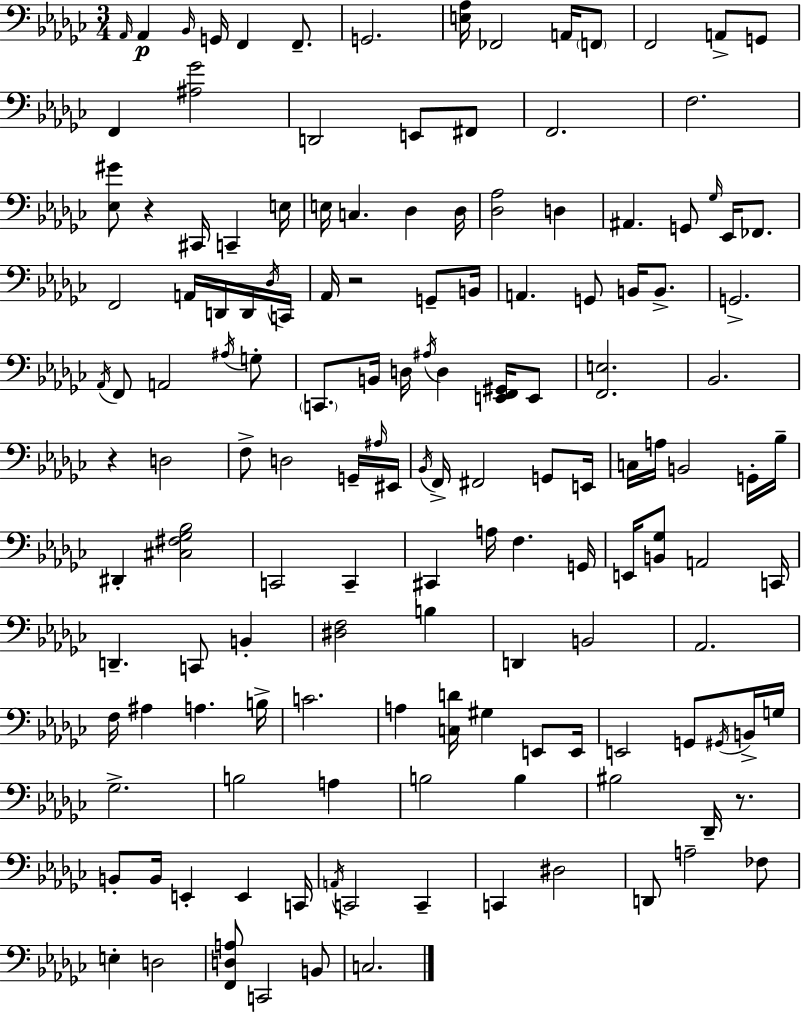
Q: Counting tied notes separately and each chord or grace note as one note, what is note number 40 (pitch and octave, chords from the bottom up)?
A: D2